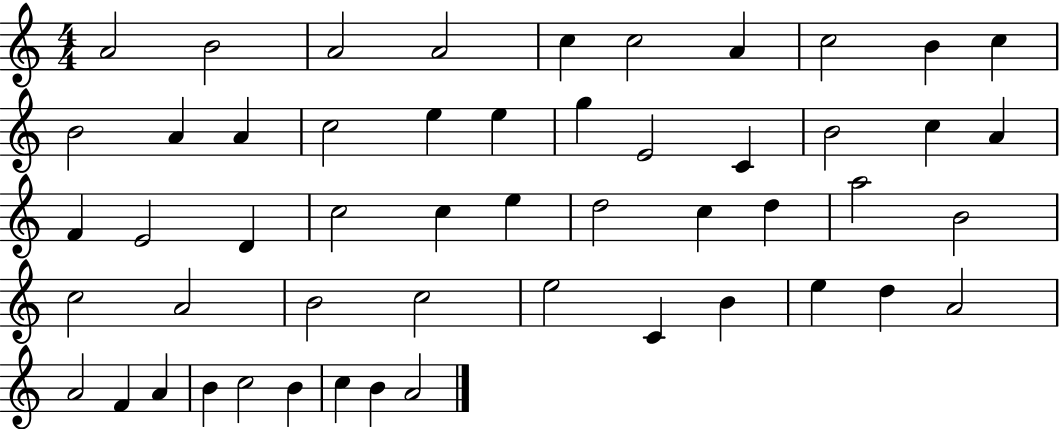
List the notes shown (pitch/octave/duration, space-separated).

A4/h B4/h A4/h A4/h C5/q C5/h A4/q C5/h B4/q C5/q B4/h A4/q A4/q C5/h E5/q E5/q G5/q E4/h C4/q B4/h C5/q A4/q F4/q E4/h D4/q C5/h C5/q E5/q D5/h C5/q D5/q A5/h B4/h C5/h A4/h B4/h C5/h E5/h C4/q B4/q E5/q D5/q A4/h A4/h F4/q A4/q B4/q C5/h B4/q C5/q B4/q A4/h